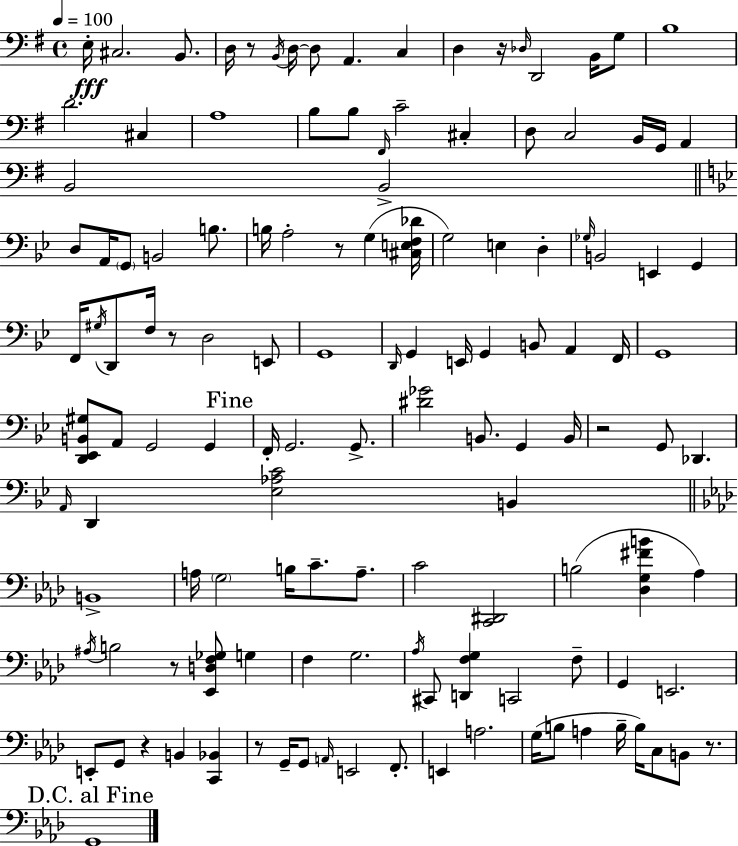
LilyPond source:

{
  \clef bass
  \time 4/4
  \defaultTimeSignature
  \key g \major
  \tempo 4 = 100
  e16-.\fff cis2. b,8. | d16 r8 \acciaccatura { b,16 } d16~ d8 a,4. c4 | d4 r16 \grace { des16 } d,2 b,16 g8 | b1 | \break d'2. cis4 | a1 | b8 b8 \grace { fis,16 } c'2-- cis4-. | d8 c2 b,16 g,16 a,4 | \break b,2 b,2-> | \bar "||" \break \key bes \major d8 a,16 \parenthesize g,8 b,2 b8. | b16 a2-. r8 g4( <cis e f des'>16 | g2) e4 d4-. | \grace { ges16 } b,2 e,4 g,4 | \break f,16 \acciaccatura { gis16 } d,8 f16 r8 d2 e,8 | g,1 | \grace { d,16 } g,4 e,16 g,4 b,8 a,4 f,16 | g,1 | \break <d, ees, b, gis>8 a,8 g,2 g,4 | \once \override Score.RehearsalMark.break-visibility = #begin-of-line-invisible \once \override Score.RehearsalMark.self-alignment-X = #RIGHT \mark "Fine" f,16-. g,2. g,8.-> | <dis' ges'>2 b,8. g,4 b,16 | r2 g,8 des,4. | \break \grace { a,16 } d,4 <ees aes c'>2 b,4 | \bar "||" \break \key f \minor b,1-> | a16 \parenthesize g2 b16 c'8.-- a8.-- | c'2 <c, dis,>2 | b2( <des g fis' b'>4 aes4) | \break \acciaccatura { ais16 } b2 r8 <ees, d f ges>8 g4 | f4 g2. | \acciaccatura { aes16 } cis,8 <d, f g>4 c,2 f8-- | g,4 e,2. | \break e,8-. g,8 r4 b,4 <c, bes,>4 | r8 g,16-- g,8 \grace { a,16 } e,2 f,8.-. | e,4 a2. | g16( b8 a4 b16-- b16) c8 b,8 r8. | \break g,1 | \once \override Score.RehearsalMark.break-visibility = #begin-of-line-invisible \once \override Score.RehearsalMark.self-alignment-X = #RIGHT \mark "D.C. al Fine" \bar "|."
}